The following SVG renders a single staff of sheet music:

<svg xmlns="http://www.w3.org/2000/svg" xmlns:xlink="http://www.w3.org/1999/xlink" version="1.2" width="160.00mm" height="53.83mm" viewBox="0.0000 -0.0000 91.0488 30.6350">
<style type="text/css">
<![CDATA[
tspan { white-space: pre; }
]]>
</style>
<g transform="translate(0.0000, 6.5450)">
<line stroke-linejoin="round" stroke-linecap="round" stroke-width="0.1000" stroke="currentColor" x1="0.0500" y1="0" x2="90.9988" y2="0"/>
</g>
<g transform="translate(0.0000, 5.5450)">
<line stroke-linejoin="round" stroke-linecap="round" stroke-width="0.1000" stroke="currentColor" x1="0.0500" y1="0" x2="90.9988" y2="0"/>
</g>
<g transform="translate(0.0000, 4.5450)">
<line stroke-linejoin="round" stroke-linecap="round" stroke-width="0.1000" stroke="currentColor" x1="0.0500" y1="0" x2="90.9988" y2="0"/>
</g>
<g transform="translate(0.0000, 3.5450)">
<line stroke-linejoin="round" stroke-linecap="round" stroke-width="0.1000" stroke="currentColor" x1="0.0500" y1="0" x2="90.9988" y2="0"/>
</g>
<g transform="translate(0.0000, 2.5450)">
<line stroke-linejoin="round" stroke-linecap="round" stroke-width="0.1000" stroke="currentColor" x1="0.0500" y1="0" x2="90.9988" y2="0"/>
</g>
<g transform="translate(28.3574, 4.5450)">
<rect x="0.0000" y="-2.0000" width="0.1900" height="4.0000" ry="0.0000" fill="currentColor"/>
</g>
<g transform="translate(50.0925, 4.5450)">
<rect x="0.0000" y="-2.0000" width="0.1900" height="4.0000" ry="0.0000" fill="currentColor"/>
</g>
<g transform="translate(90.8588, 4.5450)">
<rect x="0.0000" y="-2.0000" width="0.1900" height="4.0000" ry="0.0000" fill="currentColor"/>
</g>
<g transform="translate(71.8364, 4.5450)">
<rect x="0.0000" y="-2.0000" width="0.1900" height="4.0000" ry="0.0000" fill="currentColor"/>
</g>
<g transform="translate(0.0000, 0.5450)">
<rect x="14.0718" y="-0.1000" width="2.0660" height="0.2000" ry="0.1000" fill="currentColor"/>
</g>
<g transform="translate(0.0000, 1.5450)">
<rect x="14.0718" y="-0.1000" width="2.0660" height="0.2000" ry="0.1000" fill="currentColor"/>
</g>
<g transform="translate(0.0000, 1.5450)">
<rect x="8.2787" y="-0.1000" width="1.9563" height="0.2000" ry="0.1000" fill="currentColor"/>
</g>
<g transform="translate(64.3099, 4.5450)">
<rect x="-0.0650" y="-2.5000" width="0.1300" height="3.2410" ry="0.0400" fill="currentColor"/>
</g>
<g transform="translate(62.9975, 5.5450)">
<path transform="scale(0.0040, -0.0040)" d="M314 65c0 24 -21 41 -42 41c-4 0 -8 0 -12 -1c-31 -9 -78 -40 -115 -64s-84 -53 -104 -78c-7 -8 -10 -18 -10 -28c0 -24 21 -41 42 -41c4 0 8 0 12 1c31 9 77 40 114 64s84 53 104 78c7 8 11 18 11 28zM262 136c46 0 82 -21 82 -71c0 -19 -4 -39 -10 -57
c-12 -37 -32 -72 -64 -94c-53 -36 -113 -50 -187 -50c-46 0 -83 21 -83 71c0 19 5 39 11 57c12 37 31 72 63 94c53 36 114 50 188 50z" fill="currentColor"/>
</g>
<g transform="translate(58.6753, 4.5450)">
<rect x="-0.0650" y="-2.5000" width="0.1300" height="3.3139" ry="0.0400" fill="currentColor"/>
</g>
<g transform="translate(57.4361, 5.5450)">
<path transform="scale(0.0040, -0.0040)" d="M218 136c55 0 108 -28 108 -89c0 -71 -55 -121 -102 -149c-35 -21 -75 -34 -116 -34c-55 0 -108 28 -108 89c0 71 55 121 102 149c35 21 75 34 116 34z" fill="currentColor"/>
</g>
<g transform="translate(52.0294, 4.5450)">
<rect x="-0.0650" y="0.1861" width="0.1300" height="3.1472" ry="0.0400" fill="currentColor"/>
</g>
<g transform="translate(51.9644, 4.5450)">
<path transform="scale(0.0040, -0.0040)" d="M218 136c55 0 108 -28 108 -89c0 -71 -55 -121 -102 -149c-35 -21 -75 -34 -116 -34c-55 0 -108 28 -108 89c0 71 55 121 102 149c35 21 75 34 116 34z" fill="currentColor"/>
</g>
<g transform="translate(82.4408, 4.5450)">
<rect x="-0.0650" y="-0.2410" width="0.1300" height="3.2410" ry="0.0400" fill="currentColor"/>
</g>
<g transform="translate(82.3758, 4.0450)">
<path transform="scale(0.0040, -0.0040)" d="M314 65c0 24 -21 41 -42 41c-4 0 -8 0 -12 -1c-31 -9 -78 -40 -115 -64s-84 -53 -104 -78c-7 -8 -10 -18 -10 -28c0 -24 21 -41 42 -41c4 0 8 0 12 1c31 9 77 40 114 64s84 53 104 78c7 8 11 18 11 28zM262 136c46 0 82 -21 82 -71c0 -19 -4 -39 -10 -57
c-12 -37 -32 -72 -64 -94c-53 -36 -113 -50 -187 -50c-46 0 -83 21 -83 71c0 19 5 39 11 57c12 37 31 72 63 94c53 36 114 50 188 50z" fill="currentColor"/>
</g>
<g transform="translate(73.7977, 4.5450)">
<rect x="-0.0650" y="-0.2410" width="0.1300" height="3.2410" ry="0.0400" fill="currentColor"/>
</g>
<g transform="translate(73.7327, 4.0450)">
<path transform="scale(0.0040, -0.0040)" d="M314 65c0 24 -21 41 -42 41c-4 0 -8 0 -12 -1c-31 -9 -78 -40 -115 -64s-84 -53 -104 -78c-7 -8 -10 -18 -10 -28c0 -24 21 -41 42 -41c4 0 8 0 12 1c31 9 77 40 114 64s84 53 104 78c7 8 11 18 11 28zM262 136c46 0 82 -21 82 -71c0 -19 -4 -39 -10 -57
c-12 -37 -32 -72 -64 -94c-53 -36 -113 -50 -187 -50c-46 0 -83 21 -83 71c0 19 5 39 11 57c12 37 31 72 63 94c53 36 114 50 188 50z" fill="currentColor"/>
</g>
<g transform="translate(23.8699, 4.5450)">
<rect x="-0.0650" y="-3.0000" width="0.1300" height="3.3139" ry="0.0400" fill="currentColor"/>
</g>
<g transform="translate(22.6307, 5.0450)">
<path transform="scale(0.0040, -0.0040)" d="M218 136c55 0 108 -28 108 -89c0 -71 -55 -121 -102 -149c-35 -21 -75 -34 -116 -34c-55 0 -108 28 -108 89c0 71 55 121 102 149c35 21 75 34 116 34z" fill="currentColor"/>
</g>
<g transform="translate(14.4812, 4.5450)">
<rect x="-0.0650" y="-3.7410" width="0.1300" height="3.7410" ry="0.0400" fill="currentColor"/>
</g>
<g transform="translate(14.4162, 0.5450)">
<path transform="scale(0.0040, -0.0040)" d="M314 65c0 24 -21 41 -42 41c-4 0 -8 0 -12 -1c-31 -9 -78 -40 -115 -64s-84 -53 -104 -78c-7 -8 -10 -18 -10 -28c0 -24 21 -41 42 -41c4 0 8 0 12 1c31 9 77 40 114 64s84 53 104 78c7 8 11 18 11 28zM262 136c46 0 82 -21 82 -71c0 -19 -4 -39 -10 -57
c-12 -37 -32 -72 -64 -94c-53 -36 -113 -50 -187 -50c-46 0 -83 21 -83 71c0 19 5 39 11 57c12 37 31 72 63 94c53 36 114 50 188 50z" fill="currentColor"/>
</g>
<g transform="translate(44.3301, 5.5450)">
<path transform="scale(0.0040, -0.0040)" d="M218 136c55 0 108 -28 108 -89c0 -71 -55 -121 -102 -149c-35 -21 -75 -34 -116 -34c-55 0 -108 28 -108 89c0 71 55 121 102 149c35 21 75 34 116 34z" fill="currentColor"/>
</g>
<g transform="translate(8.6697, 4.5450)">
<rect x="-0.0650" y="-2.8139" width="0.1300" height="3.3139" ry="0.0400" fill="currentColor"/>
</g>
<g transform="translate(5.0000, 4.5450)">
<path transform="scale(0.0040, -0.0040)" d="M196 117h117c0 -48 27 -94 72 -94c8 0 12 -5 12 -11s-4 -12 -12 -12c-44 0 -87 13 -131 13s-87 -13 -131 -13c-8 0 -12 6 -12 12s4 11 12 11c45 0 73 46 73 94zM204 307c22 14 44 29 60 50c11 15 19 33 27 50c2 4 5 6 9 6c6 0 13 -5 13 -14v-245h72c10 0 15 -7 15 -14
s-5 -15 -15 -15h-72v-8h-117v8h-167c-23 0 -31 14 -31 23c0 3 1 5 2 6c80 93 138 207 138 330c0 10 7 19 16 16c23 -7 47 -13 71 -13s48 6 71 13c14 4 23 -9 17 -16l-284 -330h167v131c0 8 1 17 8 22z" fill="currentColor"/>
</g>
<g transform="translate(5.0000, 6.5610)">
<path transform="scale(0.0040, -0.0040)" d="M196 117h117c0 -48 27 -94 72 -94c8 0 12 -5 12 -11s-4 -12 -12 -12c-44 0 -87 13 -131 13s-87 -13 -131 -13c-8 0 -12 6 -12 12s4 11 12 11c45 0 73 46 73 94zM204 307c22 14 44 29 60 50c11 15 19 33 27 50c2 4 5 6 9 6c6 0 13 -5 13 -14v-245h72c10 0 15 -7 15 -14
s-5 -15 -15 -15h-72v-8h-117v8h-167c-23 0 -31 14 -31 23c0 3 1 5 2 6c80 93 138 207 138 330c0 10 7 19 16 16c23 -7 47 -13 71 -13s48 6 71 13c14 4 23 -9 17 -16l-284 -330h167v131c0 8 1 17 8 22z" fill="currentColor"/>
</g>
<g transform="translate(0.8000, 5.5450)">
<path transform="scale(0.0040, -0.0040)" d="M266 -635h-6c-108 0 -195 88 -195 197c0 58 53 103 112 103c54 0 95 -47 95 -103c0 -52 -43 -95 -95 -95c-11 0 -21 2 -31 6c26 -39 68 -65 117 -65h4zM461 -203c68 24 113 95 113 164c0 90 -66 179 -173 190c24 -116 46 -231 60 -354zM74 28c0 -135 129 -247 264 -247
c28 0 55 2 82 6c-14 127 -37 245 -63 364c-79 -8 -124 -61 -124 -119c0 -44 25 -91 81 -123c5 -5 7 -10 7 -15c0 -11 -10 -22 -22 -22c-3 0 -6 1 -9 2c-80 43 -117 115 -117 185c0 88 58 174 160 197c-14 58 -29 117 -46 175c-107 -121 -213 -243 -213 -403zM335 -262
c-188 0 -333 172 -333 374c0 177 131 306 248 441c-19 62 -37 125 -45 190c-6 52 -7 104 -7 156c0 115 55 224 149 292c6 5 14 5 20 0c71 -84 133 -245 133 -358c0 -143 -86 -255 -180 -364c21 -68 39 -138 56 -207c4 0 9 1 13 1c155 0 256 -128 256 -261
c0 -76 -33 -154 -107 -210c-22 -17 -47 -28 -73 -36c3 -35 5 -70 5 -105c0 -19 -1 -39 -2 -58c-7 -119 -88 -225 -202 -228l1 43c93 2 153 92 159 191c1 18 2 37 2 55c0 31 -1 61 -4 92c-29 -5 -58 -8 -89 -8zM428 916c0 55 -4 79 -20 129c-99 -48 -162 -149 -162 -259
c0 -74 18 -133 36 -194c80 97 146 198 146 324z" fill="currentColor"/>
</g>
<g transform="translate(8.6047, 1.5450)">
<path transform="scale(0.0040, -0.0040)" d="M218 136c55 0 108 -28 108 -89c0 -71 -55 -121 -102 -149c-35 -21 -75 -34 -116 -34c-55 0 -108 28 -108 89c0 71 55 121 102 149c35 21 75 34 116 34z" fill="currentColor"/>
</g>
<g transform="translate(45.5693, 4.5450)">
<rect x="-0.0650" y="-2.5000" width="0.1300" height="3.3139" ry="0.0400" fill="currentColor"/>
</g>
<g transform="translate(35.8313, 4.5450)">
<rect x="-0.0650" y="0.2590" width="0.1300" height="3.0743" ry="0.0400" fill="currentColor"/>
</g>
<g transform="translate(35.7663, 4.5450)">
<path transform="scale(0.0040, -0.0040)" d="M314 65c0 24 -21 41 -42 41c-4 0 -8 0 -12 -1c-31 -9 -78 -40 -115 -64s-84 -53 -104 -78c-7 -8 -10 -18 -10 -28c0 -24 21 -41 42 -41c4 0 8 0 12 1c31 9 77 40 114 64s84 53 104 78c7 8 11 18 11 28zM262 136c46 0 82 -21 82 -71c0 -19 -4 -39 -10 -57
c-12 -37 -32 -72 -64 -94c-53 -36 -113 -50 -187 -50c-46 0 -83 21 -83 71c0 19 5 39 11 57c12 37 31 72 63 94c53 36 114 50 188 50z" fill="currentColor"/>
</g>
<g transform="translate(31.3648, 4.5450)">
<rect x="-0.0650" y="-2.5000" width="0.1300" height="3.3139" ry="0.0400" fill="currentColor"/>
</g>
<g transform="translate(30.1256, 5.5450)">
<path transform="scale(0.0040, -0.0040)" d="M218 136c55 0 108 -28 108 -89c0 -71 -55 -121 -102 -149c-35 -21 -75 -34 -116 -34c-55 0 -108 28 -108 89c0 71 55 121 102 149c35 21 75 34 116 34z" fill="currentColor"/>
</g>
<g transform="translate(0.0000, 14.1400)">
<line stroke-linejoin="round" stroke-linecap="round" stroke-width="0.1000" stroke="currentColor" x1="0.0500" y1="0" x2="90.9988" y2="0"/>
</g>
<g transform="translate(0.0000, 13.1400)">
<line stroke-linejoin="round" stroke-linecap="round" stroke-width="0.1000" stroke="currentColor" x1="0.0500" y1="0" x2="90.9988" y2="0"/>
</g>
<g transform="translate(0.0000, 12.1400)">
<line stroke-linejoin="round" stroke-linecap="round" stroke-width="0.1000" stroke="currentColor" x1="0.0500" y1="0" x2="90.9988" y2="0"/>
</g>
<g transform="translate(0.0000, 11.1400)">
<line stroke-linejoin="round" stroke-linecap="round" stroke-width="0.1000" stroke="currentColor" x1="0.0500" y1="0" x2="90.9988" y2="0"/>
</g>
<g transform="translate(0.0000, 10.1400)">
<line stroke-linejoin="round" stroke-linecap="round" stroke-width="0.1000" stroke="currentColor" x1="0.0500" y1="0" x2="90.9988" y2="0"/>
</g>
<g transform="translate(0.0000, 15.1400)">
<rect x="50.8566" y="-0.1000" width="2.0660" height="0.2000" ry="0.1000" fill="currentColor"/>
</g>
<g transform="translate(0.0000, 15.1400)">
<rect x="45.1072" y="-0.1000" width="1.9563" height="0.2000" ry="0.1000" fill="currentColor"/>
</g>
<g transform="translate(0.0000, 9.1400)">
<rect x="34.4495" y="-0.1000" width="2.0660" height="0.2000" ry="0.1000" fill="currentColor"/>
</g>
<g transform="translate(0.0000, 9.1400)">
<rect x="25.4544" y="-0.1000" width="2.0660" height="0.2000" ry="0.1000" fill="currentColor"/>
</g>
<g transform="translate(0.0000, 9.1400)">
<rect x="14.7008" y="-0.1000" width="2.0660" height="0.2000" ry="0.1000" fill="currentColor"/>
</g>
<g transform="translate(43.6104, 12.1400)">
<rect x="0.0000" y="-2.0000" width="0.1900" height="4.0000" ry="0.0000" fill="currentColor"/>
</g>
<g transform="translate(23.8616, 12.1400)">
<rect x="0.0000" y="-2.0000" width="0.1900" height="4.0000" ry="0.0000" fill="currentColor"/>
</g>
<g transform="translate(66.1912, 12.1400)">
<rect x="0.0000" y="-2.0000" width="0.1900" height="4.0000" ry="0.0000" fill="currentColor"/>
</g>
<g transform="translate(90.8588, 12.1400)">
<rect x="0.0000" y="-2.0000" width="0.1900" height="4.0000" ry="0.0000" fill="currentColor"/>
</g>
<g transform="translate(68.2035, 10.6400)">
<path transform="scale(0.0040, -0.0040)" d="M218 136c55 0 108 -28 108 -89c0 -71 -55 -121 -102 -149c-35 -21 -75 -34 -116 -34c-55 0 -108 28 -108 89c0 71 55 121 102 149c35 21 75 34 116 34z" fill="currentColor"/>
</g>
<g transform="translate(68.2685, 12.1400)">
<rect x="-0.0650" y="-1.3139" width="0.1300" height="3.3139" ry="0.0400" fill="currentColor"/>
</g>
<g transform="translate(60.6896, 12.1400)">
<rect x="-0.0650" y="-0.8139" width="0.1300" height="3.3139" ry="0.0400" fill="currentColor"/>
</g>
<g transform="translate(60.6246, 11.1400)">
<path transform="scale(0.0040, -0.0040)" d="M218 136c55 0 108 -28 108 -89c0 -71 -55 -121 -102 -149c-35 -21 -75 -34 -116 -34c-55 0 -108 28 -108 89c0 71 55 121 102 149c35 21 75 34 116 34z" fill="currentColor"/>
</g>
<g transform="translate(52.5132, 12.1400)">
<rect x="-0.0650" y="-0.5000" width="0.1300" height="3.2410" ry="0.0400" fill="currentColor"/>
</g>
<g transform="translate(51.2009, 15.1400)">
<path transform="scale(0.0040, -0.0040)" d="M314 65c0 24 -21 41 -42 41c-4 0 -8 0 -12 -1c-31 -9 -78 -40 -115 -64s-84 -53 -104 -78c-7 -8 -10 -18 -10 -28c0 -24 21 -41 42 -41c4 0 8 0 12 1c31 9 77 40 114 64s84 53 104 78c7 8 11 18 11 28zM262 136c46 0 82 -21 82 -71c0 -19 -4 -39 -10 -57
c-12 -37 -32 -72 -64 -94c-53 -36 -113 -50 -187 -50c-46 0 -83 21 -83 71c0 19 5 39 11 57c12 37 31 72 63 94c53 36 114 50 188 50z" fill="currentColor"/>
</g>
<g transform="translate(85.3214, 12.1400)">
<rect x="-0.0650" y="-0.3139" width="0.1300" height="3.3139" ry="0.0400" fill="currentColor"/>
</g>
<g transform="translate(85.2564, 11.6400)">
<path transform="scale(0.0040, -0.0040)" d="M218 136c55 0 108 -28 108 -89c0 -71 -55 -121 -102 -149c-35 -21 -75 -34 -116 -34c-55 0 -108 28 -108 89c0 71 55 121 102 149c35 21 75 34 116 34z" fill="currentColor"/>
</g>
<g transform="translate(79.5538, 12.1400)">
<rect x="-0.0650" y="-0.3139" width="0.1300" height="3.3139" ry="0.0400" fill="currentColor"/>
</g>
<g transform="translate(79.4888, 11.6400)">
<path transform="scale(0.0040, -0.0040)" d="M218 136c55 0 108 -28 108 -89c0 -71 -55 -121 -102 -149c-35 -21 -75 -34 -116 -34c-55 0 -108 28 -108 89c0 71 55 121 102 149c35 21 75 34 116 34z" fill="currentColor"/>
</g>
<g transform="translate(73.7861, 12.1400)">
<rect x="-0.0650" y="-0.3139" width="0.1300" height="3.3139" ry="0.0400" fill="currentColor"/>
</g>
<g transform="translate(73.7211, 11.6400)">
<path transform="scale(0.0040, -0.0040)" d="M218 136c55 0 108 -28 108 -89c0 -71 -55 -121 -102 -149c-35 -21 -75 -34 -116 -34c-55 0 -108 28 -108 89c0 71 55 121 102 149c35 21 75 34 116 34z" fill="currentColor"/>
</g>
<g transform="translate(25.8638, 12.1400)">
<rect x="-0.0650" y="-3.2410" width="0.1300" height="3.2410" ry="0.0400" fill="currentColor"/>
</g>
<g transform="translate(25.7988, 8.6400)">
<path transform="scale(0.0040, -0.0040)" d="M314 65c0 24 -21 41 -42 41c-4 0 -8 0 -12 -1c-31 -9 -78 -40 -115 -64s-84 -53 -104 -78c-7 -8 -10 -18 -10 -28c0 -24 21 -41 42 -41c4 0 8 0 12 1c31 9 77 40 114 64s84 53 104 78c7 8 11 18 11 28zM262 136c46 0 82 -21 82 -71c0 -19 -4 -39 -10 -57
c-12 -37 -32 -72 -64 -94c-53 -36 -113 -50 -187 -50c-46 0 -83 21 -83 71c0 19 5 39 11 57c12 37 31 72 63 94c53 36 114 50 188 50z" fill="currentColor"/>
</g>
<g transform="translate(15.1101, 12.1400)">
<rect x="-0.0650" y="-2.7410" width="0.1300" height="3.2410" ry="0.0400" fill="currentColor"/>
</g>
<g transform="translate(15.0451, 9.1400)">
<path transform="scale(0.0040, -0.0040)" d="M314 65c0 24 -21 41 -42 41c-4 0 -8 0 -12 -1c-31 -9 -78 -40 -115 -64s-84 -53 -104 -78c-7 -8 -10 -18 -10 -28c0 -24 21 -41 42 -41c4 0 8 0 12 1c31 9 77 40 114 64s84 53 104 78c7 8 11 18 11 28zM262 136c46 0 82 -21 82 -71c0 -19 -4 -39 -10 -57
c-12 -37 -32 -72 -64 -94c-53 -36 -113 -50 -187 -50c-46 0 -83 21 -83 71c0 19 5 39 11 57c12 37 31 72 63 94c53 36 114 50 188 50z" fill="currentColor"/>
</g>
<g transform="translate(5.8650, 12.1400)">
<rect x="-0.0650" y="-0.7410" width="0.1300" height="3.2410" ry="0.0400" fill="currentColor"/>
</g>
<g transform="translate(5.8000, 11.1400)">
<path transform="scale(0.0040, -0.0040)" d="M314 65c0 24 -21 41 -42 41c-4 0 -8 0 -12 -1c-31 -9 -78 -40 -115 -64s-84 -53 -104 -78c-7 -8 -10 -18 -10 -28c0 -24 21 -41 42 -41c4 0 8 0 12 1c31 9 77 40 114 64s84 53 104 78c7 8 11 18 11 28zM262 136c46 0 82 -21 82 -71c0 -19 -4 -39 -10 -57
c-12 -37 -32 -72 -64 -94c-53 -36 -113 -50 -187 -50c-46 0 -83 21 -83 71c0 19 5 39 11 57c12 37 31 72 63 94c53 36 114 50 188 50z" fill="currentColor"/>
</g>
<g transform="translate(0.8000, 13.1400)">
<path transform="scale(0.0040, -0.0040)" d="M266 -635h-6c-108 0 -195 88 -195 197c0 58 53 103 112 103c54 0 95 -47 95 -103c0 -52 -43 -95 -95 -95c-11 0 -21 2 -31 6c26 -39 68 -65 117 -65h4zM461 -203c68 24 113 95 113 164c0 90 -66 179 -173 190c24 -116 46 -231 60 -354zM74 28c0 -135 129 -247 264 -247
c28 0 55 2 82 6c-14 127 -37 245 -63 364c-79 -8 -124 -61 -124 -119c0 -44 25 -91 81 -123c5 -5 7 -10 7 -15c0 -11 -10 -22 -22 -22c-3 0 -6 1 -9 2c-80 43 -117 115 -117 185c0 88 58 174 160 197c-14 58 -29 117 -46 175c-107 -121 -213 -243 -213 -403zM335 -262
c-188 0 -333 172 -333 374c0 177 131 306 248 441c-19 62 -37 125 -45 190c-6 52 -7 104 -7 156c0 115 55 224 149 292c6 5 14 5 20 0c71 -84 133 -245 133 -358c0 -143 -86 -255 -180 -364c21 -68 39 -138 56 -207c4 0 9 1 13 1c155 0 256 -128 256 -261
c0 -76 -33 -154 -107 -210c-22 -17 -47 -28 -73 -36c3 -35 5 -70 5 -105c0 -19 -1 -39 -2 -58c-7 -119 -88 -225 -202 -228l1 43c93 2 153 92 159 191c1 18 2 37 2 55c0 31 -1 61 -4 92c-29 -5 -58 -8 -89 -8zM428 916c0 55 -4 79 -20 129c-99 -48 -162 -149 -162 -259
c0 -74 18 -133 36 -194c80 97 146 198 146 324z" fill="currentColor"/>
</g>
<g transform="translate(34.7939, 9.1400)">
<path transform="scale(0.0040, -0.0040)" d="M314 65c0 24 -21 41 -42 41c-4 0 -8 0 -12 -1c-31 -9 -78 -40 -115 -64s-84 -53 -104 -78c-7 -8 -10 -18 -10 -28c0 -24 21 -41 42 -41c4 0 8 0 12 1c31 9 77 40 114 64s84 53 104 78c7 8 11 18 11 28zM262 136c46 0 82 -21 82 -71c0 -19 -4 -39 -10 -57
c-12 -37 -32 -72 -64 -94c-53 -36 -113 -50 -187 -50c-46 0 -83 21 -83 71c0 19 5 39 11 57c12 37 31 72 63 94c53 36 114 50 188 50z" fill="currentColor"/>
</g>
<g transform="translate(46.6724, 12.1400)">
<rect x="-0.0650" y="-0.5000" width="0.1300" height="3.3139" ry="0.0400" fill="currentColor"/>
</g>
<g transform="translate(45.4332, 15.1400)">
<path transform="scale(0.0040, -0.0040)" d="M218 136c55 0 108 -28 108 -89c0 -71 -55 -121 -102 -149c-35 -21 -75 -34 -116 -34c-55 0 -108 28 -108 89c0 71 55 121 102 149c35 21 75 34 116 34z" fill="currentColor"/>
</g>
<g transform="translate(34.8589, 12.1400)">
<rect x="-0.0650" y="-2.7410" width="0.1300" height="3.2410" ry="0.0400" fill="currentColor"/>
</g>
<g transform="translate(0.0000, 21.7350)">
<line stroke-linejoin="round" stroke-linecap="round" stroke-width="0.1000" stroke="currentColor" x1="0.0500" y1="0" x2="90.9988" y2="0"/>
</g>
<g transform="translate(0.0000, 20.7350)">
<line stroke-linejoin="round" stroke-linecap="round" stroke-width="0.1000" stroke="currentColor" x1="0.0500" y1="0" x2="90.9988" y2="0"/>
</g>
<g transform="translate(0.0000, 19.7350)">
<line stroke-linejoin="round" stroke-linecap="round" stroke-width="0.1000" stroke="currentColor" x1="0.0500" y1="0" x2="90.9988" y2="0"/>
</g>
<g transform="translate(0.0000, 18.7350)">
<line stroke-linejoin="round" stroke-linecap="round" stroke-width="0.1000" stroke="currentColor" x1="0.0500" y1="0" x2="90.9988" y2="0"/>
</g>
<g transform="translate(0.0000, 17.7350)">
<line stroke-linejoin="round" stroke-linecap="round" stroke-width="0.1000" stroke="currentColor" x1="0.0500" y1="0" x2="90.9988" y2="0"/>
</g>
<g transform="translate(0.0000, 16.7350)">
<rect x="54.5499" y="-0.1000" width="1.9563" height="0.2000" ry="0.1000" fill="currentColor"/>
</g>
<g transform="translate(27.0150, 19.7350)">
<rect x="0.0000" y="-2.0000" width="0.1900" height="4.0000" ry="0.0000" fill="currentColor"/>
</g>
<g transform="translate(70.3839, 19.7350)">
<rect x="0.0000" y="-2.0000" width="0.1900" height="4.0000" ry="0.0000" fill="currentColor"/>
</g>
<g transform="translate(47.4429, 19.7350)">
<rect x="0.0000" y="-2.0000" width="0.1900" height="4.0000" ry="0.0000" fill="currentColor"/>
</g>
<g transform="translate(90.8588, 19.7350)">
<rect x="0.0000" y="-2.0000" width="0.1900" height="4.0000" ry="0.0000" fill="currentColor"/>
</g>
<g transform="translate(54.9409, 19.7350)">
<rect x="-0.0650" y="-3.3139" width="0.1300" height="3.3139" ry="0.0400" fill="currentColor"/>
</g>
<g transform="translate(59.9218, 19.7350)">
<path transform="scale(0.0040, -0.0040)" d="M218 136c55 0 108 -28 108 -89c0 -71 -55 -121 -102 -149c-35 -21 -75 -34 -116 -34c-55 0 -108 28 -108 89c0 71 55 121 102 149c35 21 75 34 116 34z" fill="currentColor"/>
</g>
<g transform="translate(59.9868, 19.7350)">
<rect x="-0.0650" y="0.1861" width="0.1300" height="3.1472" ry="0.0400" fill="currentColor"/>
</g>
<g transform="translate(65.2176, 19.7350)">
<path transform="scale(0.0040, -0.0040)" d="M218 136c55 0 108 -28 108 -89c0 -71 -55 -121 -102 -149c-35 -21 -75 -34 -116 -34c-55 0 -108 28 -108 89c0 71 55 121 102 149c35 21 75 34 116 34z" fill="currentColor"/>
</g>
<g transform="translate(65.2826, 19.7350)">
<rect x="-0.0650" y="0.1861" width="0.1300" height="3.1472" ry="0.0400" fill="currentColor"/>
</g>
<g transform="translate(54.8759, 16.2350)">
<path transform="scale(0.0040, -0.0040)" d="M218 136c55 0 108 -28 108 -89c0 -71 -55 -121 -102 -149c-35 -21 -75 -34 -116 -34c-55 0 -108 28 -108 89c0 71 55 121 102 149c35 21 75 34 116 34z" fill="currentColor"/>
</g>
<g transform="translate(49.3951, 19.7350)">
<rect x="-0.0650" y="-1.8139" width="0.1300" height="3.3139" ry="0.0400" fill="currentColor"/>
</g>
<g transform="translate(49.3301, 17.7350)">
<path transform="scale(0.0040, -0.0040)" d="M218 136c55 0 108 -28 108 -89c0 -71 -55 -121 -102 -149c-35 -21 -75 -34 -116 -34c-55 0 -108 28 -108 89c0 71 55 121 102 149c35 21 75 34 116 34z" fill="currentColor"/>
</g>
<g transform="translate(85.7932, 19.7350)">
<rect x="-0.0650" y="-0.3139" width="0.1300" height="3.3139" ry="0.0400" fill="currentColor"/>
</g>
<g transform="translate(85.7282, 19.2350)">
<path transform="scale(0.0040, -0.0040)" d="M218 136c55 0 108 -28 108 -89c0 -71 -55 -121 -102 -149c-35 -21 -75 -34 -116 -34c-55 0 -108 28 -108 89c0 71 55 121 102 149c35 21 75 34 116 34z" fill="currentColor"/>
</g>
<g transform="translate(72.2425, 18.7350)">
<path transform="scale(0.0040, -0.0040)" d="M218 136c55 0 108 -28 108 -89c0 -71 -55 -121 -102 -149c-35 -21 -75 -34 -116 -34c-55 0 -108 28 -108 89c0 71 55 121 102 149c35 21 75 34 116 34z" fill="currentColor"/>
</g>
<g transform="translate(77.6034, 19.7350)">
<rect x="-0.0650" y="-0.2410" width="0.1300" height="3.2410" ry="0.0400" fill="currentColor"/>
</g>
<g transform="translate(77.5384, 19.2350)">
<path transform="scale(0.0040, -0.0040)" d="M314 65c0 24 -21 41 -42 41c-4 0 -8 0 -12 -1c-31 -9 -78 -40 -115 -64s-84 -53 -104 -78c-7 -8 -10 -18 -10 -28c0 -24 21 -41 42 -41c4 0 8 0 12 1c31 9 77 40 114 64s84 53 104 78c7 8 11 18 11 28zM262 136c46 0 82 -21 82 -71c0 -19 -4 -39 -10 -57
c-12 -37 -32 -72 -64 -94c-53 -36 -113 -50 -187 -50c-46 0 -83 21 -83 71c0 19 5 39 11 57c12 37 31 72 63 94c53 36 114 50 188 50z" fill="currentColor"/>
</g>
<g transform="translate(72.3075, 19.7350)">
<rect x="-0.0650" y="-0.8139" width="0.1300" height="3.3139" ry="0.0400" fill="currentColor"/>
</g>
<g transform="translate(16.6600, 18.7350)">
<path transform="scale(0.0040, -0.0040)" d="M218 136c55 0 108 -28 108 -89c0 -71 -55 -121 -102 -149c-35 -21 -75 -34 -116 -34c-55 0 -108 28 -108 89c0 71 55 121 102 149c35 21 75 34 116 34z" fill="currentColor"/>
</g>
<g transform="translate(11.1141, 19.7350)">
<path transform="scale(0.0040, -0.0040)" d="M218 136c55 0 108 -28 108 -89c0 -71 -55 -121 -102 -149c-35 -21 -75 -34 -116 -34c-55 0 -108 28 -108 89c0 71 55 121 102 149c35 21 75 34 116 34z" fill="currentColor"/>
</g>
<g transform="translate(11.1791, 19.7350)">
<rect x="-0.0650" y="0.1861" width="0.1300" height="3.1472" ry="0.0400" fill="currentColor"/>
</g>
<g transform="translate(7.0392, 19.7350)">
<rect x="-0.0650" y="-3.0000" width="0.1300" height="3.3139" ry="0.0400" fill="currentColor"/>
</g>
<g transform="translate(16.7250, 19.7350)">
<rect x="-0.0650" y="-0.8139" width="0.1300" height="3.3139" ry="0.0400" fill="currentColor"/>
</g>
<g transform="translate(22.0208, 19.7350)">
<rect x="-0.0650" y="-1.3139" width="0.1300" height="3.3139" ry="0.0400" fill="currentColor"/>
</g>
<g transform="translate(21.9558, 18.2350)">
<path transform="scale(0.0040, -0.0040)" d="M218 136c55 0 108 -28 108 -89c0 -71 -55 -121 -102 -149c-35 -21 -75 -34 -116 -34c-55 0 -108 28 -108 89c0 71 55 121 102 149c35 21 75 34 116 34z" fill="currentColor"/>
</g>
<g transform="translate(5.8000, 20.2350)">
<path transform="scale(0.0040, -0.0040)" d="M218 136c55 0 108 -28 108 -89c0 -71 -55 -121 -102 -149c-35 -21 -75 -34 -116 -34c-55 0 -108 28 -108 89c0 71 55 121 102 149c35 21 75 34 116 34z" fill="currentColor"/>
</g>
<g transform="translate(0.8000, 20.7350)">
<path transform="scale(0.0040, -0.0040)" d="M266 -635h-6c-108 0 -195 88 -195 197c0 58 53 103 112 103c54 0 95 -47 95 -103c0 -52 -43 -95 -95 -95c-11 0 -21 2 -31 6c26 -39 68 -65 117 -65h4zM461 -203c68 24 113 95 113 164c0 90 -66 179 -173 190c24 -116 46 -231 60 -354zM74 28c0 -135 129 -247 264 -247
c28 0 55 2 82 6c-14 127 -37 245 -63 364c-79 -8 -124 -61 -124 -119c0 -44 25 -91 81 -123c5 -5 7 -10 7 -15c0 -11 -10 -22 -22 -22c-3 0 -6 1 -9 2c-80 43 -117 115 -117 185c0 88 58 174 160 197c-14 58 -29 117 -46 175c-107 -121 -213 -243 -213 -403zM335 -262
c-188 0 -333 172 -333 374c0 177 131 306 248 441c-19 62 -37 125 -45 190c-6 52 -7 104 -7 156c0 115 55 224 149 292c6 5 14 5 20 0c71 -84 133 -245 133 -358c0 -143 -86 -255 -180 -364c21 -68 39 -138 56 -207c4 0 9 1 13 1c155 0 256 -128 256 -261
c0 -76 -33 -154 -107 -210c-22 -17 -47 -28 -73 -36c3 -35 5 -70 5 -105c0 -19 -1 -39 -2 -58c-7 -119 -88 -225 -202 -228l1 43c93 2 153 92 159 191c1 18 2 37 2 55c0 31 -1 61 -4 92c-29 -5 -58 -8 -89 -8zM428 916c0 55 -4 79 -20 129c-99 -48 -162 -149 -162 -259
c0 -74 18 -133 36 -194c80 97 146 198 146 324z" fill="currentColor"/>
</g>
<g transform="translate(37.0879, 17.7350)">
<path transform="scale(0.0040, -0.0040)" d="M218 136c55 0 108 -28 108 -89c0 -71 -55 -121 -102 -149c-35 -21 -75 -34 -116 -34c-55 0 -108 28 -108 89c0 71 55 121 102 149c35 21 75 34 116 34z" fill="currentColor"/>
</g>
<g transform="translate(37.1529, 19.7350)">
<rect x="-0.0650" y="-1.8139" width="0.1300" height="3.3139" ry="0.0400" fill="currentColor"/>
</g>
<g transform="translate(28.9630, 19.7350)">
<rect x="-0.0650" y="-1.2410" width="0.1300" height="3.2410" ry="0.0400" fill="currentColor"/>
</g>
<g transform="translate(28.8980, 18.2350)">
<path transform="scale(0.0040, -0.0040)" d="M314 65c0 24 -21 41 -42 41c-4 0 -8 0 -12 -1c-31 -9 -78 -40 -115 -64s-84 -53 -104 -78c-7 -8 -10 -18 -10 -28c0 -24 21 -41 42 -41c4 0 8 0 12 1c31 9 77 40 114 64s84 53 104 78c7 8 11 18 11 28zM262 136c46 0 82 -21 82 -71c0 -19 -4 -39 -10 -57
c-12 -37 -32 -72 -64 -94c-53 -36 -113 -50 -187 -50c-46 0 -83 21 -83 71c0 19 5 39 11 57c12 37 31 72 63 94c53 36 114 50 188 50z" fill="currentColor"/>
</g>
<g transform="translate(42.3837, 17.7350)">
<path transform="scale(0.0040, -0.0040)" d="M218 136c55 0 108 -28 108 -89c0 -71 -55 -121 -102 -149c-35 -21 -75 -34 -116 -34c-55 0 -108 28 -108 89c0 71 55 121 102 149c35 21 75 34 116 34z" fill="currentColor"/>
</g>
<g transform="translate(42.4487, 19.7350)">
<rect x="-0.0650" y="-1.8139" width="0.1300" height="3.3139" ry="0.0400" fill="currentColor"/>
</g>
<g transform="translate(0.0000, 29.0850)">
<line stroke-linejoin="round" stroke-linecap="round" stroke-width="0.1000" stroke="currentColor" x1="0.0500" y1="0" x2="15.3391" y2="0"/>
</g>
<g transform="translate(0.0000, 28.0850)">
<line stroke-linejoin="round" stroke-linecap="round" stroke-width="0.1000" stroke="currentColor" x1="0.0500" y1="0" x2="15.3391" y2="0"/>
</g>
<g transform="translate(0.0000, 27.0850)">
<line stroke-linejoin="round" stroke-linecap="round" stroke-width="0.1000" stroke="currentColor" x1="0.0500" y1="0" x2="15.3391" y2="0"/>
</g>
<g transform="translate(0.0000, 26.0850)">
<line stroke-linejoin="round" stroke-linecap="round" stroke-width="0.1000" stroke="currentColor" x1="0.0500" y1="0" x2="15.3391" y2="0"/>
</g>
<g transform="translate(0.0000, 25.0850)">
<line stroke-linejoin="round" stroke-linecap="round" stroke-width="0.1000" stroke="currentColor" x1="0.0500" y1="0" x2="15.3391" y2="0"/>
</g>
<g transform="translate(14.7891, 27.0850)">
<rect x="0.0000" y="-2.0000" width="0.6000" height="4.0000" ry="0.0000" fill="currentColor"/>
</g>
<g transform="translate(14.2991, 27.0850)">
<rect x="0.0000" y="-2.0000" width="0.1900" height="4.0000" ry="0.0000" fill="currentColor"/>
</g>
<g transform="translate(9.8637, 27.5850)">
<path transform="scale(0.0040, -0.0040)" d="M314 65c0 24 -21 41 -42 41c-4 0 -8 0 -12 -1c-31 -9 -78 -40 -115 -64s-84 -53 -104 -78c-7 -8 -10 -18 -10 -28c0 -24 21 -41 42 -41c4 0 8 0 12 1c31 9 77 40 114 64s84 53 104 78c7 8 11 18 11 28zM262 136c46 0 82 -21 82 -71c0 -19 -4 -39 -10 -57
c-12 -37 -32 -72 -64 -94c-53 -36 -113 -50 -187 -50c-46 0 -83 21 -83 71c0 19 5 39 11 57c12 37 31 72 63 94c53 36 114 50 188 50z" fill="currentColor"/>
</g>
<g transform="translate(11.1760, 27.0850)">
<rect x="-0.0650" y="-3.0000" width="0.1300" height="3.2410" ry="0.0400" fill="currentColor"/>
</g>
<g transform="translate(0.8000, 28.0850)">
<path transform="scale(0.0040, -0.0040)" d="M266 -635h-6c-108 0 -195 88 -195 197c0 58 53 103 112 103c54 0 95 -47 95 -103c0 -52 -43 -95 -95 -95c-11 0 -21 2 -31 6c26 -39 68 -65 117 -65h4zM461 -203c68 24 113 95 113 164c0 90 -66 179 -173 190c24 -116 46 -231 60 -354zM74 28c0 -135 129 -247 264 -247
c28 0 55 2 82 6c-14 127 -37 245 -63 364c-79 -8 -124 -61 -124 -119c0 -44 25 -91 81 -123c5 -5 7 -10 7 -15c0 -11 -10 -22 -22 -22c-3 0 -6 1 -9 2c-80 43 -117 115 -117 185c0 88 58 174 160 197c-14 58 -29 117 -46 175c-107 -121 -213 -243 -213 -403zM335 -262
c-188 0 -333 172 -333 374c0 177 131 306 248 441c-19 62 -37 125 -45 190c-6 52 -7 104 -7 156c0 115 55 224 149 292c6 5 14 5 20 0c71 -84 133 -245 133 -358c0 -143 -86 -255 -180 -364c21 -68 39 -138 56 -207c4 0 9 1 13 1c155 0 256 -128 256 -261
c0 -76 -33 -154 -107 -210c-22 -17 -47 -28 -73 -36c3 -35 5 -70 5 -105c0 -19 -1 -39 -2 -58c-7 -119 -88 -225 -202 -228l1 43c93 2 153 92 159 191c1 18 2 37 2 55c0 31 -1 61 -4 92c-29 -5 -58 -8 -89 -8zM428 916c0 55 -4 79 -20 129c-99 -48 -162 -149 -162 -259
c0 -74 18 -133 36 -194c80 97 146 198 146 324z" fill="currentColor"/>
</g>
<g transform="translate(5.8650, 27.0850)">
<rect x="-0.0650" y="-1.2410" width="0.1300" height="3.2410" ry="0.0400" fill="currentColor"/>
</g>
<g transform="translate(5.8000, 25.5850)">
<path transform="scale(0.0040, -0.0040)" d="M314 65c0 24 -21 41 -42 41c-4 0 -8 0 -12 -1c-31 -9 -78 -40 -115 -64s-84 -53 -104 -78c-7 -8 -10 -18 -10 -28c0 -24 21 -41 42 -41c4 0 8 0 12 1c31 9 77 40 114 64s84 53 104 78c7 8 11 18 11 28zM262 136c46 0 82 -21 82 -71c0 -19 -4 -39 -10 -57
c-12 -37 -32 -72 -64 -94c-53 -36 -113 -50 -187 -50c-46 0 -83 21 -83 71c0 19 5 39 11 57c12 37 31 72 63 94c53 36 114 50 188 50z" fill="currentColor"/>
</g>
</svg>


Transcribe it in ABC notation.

X:1
T:
M:4/4
L:1/8
K:C
a2 c'4 A2 | G2 B4 G2 | B2 G2 G4 | c4 c4 |
d4 a4 | b4 a4 | C2 C4 d2 | e2 c2 c2 c2 |
A2 B2 d2 e2 | e4 f2 f2 | f2 b2 B2 B2 | d2 c4 c2 |
e4 A4 |]